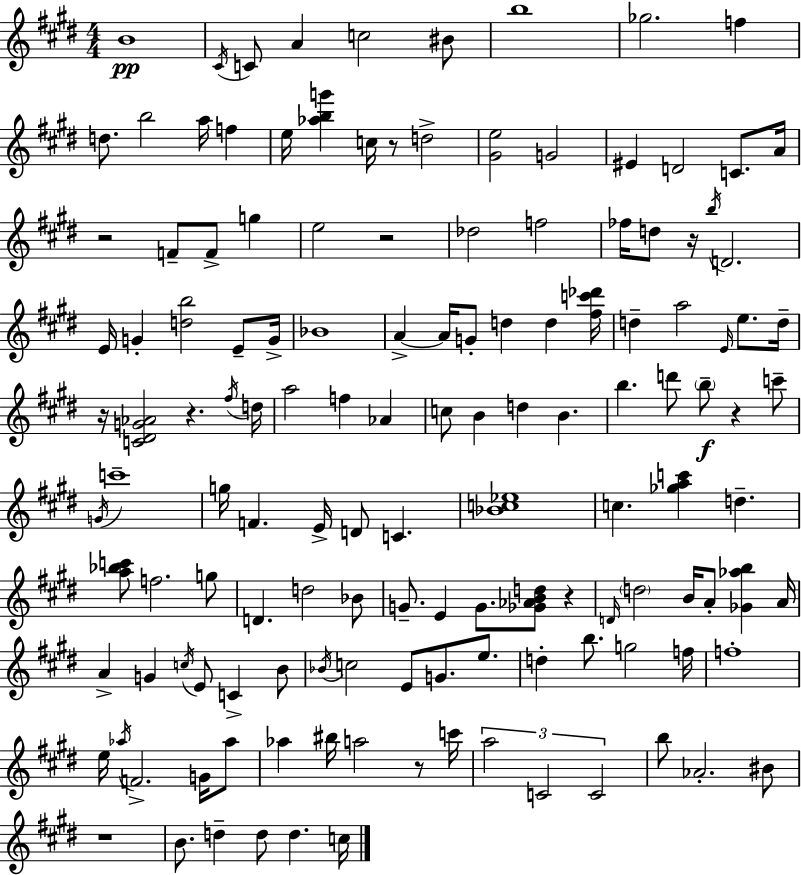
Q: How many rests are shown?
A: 10